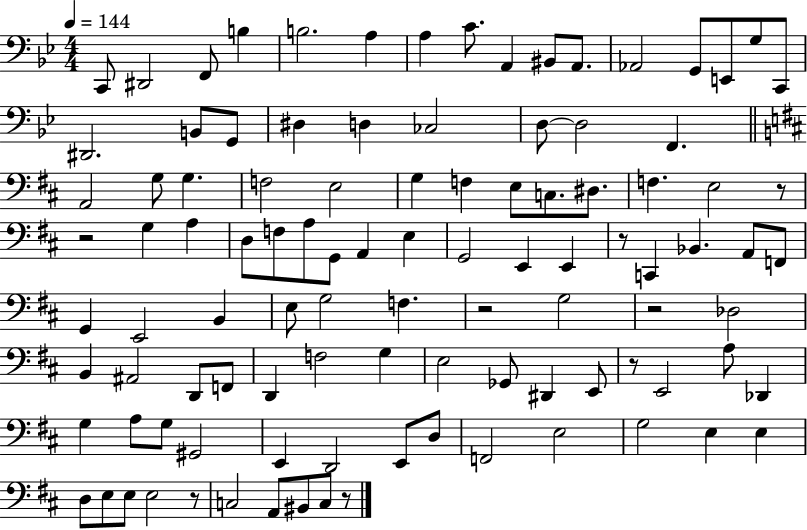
{
  \clef bass
  \numericTimeSignature
  \time 4/4
  \key bes \major
  \tempo 4 = 144
  c,8 dis,2 f,8 b4 | b2. a4 | a4 c'8. a,4 bis,8 a,8. | aes,2 g,8 e,8 g8 c,8 | \break dis,2. b,8 g,8 | dis4 d4 ces2 | d8~ d2 f,4. | \bar "||" \break \key b \minor a,2 g8 g4. | f2 e2 | g4 f4 e8 c8. dis8. | f4. e2 r8 | \break r2 g4 a4 | d8 f8 a8 g,8 a,4 e4 | g,2 e,4 e,4 | r8 c,4 bes,4. a,8 f,8 | \break g,4 e,2 b,4 | e8 g2 f4. | r2 g2 | r2 des2 | \break b,4 ais,2 d,8 f,8 | d,4 f2 g4 | e2 ges,8 dis,4 e,8 | r8 e,2 a8 des,4 | \break g4 a8 g8 gis,2 | e,4 d,2 e,8 d8 | f,2 e2 | g2 e4 e4 | \break d8 e8 e8 e2 r8 | c2 a,8 bis,8 c8 r8 | \bar "|."
}